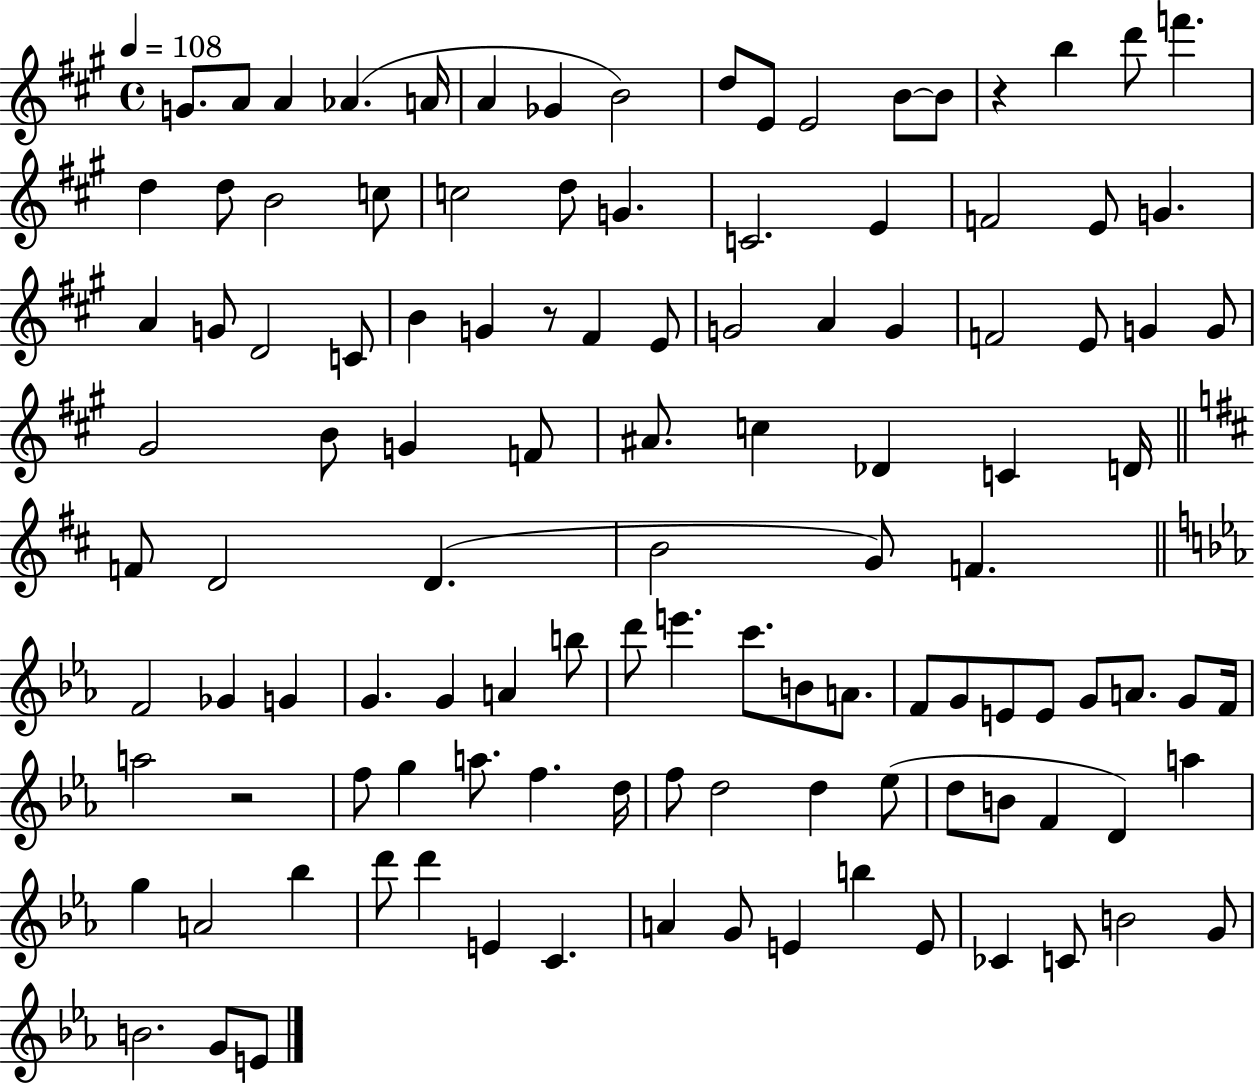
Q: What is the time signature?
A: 4/4